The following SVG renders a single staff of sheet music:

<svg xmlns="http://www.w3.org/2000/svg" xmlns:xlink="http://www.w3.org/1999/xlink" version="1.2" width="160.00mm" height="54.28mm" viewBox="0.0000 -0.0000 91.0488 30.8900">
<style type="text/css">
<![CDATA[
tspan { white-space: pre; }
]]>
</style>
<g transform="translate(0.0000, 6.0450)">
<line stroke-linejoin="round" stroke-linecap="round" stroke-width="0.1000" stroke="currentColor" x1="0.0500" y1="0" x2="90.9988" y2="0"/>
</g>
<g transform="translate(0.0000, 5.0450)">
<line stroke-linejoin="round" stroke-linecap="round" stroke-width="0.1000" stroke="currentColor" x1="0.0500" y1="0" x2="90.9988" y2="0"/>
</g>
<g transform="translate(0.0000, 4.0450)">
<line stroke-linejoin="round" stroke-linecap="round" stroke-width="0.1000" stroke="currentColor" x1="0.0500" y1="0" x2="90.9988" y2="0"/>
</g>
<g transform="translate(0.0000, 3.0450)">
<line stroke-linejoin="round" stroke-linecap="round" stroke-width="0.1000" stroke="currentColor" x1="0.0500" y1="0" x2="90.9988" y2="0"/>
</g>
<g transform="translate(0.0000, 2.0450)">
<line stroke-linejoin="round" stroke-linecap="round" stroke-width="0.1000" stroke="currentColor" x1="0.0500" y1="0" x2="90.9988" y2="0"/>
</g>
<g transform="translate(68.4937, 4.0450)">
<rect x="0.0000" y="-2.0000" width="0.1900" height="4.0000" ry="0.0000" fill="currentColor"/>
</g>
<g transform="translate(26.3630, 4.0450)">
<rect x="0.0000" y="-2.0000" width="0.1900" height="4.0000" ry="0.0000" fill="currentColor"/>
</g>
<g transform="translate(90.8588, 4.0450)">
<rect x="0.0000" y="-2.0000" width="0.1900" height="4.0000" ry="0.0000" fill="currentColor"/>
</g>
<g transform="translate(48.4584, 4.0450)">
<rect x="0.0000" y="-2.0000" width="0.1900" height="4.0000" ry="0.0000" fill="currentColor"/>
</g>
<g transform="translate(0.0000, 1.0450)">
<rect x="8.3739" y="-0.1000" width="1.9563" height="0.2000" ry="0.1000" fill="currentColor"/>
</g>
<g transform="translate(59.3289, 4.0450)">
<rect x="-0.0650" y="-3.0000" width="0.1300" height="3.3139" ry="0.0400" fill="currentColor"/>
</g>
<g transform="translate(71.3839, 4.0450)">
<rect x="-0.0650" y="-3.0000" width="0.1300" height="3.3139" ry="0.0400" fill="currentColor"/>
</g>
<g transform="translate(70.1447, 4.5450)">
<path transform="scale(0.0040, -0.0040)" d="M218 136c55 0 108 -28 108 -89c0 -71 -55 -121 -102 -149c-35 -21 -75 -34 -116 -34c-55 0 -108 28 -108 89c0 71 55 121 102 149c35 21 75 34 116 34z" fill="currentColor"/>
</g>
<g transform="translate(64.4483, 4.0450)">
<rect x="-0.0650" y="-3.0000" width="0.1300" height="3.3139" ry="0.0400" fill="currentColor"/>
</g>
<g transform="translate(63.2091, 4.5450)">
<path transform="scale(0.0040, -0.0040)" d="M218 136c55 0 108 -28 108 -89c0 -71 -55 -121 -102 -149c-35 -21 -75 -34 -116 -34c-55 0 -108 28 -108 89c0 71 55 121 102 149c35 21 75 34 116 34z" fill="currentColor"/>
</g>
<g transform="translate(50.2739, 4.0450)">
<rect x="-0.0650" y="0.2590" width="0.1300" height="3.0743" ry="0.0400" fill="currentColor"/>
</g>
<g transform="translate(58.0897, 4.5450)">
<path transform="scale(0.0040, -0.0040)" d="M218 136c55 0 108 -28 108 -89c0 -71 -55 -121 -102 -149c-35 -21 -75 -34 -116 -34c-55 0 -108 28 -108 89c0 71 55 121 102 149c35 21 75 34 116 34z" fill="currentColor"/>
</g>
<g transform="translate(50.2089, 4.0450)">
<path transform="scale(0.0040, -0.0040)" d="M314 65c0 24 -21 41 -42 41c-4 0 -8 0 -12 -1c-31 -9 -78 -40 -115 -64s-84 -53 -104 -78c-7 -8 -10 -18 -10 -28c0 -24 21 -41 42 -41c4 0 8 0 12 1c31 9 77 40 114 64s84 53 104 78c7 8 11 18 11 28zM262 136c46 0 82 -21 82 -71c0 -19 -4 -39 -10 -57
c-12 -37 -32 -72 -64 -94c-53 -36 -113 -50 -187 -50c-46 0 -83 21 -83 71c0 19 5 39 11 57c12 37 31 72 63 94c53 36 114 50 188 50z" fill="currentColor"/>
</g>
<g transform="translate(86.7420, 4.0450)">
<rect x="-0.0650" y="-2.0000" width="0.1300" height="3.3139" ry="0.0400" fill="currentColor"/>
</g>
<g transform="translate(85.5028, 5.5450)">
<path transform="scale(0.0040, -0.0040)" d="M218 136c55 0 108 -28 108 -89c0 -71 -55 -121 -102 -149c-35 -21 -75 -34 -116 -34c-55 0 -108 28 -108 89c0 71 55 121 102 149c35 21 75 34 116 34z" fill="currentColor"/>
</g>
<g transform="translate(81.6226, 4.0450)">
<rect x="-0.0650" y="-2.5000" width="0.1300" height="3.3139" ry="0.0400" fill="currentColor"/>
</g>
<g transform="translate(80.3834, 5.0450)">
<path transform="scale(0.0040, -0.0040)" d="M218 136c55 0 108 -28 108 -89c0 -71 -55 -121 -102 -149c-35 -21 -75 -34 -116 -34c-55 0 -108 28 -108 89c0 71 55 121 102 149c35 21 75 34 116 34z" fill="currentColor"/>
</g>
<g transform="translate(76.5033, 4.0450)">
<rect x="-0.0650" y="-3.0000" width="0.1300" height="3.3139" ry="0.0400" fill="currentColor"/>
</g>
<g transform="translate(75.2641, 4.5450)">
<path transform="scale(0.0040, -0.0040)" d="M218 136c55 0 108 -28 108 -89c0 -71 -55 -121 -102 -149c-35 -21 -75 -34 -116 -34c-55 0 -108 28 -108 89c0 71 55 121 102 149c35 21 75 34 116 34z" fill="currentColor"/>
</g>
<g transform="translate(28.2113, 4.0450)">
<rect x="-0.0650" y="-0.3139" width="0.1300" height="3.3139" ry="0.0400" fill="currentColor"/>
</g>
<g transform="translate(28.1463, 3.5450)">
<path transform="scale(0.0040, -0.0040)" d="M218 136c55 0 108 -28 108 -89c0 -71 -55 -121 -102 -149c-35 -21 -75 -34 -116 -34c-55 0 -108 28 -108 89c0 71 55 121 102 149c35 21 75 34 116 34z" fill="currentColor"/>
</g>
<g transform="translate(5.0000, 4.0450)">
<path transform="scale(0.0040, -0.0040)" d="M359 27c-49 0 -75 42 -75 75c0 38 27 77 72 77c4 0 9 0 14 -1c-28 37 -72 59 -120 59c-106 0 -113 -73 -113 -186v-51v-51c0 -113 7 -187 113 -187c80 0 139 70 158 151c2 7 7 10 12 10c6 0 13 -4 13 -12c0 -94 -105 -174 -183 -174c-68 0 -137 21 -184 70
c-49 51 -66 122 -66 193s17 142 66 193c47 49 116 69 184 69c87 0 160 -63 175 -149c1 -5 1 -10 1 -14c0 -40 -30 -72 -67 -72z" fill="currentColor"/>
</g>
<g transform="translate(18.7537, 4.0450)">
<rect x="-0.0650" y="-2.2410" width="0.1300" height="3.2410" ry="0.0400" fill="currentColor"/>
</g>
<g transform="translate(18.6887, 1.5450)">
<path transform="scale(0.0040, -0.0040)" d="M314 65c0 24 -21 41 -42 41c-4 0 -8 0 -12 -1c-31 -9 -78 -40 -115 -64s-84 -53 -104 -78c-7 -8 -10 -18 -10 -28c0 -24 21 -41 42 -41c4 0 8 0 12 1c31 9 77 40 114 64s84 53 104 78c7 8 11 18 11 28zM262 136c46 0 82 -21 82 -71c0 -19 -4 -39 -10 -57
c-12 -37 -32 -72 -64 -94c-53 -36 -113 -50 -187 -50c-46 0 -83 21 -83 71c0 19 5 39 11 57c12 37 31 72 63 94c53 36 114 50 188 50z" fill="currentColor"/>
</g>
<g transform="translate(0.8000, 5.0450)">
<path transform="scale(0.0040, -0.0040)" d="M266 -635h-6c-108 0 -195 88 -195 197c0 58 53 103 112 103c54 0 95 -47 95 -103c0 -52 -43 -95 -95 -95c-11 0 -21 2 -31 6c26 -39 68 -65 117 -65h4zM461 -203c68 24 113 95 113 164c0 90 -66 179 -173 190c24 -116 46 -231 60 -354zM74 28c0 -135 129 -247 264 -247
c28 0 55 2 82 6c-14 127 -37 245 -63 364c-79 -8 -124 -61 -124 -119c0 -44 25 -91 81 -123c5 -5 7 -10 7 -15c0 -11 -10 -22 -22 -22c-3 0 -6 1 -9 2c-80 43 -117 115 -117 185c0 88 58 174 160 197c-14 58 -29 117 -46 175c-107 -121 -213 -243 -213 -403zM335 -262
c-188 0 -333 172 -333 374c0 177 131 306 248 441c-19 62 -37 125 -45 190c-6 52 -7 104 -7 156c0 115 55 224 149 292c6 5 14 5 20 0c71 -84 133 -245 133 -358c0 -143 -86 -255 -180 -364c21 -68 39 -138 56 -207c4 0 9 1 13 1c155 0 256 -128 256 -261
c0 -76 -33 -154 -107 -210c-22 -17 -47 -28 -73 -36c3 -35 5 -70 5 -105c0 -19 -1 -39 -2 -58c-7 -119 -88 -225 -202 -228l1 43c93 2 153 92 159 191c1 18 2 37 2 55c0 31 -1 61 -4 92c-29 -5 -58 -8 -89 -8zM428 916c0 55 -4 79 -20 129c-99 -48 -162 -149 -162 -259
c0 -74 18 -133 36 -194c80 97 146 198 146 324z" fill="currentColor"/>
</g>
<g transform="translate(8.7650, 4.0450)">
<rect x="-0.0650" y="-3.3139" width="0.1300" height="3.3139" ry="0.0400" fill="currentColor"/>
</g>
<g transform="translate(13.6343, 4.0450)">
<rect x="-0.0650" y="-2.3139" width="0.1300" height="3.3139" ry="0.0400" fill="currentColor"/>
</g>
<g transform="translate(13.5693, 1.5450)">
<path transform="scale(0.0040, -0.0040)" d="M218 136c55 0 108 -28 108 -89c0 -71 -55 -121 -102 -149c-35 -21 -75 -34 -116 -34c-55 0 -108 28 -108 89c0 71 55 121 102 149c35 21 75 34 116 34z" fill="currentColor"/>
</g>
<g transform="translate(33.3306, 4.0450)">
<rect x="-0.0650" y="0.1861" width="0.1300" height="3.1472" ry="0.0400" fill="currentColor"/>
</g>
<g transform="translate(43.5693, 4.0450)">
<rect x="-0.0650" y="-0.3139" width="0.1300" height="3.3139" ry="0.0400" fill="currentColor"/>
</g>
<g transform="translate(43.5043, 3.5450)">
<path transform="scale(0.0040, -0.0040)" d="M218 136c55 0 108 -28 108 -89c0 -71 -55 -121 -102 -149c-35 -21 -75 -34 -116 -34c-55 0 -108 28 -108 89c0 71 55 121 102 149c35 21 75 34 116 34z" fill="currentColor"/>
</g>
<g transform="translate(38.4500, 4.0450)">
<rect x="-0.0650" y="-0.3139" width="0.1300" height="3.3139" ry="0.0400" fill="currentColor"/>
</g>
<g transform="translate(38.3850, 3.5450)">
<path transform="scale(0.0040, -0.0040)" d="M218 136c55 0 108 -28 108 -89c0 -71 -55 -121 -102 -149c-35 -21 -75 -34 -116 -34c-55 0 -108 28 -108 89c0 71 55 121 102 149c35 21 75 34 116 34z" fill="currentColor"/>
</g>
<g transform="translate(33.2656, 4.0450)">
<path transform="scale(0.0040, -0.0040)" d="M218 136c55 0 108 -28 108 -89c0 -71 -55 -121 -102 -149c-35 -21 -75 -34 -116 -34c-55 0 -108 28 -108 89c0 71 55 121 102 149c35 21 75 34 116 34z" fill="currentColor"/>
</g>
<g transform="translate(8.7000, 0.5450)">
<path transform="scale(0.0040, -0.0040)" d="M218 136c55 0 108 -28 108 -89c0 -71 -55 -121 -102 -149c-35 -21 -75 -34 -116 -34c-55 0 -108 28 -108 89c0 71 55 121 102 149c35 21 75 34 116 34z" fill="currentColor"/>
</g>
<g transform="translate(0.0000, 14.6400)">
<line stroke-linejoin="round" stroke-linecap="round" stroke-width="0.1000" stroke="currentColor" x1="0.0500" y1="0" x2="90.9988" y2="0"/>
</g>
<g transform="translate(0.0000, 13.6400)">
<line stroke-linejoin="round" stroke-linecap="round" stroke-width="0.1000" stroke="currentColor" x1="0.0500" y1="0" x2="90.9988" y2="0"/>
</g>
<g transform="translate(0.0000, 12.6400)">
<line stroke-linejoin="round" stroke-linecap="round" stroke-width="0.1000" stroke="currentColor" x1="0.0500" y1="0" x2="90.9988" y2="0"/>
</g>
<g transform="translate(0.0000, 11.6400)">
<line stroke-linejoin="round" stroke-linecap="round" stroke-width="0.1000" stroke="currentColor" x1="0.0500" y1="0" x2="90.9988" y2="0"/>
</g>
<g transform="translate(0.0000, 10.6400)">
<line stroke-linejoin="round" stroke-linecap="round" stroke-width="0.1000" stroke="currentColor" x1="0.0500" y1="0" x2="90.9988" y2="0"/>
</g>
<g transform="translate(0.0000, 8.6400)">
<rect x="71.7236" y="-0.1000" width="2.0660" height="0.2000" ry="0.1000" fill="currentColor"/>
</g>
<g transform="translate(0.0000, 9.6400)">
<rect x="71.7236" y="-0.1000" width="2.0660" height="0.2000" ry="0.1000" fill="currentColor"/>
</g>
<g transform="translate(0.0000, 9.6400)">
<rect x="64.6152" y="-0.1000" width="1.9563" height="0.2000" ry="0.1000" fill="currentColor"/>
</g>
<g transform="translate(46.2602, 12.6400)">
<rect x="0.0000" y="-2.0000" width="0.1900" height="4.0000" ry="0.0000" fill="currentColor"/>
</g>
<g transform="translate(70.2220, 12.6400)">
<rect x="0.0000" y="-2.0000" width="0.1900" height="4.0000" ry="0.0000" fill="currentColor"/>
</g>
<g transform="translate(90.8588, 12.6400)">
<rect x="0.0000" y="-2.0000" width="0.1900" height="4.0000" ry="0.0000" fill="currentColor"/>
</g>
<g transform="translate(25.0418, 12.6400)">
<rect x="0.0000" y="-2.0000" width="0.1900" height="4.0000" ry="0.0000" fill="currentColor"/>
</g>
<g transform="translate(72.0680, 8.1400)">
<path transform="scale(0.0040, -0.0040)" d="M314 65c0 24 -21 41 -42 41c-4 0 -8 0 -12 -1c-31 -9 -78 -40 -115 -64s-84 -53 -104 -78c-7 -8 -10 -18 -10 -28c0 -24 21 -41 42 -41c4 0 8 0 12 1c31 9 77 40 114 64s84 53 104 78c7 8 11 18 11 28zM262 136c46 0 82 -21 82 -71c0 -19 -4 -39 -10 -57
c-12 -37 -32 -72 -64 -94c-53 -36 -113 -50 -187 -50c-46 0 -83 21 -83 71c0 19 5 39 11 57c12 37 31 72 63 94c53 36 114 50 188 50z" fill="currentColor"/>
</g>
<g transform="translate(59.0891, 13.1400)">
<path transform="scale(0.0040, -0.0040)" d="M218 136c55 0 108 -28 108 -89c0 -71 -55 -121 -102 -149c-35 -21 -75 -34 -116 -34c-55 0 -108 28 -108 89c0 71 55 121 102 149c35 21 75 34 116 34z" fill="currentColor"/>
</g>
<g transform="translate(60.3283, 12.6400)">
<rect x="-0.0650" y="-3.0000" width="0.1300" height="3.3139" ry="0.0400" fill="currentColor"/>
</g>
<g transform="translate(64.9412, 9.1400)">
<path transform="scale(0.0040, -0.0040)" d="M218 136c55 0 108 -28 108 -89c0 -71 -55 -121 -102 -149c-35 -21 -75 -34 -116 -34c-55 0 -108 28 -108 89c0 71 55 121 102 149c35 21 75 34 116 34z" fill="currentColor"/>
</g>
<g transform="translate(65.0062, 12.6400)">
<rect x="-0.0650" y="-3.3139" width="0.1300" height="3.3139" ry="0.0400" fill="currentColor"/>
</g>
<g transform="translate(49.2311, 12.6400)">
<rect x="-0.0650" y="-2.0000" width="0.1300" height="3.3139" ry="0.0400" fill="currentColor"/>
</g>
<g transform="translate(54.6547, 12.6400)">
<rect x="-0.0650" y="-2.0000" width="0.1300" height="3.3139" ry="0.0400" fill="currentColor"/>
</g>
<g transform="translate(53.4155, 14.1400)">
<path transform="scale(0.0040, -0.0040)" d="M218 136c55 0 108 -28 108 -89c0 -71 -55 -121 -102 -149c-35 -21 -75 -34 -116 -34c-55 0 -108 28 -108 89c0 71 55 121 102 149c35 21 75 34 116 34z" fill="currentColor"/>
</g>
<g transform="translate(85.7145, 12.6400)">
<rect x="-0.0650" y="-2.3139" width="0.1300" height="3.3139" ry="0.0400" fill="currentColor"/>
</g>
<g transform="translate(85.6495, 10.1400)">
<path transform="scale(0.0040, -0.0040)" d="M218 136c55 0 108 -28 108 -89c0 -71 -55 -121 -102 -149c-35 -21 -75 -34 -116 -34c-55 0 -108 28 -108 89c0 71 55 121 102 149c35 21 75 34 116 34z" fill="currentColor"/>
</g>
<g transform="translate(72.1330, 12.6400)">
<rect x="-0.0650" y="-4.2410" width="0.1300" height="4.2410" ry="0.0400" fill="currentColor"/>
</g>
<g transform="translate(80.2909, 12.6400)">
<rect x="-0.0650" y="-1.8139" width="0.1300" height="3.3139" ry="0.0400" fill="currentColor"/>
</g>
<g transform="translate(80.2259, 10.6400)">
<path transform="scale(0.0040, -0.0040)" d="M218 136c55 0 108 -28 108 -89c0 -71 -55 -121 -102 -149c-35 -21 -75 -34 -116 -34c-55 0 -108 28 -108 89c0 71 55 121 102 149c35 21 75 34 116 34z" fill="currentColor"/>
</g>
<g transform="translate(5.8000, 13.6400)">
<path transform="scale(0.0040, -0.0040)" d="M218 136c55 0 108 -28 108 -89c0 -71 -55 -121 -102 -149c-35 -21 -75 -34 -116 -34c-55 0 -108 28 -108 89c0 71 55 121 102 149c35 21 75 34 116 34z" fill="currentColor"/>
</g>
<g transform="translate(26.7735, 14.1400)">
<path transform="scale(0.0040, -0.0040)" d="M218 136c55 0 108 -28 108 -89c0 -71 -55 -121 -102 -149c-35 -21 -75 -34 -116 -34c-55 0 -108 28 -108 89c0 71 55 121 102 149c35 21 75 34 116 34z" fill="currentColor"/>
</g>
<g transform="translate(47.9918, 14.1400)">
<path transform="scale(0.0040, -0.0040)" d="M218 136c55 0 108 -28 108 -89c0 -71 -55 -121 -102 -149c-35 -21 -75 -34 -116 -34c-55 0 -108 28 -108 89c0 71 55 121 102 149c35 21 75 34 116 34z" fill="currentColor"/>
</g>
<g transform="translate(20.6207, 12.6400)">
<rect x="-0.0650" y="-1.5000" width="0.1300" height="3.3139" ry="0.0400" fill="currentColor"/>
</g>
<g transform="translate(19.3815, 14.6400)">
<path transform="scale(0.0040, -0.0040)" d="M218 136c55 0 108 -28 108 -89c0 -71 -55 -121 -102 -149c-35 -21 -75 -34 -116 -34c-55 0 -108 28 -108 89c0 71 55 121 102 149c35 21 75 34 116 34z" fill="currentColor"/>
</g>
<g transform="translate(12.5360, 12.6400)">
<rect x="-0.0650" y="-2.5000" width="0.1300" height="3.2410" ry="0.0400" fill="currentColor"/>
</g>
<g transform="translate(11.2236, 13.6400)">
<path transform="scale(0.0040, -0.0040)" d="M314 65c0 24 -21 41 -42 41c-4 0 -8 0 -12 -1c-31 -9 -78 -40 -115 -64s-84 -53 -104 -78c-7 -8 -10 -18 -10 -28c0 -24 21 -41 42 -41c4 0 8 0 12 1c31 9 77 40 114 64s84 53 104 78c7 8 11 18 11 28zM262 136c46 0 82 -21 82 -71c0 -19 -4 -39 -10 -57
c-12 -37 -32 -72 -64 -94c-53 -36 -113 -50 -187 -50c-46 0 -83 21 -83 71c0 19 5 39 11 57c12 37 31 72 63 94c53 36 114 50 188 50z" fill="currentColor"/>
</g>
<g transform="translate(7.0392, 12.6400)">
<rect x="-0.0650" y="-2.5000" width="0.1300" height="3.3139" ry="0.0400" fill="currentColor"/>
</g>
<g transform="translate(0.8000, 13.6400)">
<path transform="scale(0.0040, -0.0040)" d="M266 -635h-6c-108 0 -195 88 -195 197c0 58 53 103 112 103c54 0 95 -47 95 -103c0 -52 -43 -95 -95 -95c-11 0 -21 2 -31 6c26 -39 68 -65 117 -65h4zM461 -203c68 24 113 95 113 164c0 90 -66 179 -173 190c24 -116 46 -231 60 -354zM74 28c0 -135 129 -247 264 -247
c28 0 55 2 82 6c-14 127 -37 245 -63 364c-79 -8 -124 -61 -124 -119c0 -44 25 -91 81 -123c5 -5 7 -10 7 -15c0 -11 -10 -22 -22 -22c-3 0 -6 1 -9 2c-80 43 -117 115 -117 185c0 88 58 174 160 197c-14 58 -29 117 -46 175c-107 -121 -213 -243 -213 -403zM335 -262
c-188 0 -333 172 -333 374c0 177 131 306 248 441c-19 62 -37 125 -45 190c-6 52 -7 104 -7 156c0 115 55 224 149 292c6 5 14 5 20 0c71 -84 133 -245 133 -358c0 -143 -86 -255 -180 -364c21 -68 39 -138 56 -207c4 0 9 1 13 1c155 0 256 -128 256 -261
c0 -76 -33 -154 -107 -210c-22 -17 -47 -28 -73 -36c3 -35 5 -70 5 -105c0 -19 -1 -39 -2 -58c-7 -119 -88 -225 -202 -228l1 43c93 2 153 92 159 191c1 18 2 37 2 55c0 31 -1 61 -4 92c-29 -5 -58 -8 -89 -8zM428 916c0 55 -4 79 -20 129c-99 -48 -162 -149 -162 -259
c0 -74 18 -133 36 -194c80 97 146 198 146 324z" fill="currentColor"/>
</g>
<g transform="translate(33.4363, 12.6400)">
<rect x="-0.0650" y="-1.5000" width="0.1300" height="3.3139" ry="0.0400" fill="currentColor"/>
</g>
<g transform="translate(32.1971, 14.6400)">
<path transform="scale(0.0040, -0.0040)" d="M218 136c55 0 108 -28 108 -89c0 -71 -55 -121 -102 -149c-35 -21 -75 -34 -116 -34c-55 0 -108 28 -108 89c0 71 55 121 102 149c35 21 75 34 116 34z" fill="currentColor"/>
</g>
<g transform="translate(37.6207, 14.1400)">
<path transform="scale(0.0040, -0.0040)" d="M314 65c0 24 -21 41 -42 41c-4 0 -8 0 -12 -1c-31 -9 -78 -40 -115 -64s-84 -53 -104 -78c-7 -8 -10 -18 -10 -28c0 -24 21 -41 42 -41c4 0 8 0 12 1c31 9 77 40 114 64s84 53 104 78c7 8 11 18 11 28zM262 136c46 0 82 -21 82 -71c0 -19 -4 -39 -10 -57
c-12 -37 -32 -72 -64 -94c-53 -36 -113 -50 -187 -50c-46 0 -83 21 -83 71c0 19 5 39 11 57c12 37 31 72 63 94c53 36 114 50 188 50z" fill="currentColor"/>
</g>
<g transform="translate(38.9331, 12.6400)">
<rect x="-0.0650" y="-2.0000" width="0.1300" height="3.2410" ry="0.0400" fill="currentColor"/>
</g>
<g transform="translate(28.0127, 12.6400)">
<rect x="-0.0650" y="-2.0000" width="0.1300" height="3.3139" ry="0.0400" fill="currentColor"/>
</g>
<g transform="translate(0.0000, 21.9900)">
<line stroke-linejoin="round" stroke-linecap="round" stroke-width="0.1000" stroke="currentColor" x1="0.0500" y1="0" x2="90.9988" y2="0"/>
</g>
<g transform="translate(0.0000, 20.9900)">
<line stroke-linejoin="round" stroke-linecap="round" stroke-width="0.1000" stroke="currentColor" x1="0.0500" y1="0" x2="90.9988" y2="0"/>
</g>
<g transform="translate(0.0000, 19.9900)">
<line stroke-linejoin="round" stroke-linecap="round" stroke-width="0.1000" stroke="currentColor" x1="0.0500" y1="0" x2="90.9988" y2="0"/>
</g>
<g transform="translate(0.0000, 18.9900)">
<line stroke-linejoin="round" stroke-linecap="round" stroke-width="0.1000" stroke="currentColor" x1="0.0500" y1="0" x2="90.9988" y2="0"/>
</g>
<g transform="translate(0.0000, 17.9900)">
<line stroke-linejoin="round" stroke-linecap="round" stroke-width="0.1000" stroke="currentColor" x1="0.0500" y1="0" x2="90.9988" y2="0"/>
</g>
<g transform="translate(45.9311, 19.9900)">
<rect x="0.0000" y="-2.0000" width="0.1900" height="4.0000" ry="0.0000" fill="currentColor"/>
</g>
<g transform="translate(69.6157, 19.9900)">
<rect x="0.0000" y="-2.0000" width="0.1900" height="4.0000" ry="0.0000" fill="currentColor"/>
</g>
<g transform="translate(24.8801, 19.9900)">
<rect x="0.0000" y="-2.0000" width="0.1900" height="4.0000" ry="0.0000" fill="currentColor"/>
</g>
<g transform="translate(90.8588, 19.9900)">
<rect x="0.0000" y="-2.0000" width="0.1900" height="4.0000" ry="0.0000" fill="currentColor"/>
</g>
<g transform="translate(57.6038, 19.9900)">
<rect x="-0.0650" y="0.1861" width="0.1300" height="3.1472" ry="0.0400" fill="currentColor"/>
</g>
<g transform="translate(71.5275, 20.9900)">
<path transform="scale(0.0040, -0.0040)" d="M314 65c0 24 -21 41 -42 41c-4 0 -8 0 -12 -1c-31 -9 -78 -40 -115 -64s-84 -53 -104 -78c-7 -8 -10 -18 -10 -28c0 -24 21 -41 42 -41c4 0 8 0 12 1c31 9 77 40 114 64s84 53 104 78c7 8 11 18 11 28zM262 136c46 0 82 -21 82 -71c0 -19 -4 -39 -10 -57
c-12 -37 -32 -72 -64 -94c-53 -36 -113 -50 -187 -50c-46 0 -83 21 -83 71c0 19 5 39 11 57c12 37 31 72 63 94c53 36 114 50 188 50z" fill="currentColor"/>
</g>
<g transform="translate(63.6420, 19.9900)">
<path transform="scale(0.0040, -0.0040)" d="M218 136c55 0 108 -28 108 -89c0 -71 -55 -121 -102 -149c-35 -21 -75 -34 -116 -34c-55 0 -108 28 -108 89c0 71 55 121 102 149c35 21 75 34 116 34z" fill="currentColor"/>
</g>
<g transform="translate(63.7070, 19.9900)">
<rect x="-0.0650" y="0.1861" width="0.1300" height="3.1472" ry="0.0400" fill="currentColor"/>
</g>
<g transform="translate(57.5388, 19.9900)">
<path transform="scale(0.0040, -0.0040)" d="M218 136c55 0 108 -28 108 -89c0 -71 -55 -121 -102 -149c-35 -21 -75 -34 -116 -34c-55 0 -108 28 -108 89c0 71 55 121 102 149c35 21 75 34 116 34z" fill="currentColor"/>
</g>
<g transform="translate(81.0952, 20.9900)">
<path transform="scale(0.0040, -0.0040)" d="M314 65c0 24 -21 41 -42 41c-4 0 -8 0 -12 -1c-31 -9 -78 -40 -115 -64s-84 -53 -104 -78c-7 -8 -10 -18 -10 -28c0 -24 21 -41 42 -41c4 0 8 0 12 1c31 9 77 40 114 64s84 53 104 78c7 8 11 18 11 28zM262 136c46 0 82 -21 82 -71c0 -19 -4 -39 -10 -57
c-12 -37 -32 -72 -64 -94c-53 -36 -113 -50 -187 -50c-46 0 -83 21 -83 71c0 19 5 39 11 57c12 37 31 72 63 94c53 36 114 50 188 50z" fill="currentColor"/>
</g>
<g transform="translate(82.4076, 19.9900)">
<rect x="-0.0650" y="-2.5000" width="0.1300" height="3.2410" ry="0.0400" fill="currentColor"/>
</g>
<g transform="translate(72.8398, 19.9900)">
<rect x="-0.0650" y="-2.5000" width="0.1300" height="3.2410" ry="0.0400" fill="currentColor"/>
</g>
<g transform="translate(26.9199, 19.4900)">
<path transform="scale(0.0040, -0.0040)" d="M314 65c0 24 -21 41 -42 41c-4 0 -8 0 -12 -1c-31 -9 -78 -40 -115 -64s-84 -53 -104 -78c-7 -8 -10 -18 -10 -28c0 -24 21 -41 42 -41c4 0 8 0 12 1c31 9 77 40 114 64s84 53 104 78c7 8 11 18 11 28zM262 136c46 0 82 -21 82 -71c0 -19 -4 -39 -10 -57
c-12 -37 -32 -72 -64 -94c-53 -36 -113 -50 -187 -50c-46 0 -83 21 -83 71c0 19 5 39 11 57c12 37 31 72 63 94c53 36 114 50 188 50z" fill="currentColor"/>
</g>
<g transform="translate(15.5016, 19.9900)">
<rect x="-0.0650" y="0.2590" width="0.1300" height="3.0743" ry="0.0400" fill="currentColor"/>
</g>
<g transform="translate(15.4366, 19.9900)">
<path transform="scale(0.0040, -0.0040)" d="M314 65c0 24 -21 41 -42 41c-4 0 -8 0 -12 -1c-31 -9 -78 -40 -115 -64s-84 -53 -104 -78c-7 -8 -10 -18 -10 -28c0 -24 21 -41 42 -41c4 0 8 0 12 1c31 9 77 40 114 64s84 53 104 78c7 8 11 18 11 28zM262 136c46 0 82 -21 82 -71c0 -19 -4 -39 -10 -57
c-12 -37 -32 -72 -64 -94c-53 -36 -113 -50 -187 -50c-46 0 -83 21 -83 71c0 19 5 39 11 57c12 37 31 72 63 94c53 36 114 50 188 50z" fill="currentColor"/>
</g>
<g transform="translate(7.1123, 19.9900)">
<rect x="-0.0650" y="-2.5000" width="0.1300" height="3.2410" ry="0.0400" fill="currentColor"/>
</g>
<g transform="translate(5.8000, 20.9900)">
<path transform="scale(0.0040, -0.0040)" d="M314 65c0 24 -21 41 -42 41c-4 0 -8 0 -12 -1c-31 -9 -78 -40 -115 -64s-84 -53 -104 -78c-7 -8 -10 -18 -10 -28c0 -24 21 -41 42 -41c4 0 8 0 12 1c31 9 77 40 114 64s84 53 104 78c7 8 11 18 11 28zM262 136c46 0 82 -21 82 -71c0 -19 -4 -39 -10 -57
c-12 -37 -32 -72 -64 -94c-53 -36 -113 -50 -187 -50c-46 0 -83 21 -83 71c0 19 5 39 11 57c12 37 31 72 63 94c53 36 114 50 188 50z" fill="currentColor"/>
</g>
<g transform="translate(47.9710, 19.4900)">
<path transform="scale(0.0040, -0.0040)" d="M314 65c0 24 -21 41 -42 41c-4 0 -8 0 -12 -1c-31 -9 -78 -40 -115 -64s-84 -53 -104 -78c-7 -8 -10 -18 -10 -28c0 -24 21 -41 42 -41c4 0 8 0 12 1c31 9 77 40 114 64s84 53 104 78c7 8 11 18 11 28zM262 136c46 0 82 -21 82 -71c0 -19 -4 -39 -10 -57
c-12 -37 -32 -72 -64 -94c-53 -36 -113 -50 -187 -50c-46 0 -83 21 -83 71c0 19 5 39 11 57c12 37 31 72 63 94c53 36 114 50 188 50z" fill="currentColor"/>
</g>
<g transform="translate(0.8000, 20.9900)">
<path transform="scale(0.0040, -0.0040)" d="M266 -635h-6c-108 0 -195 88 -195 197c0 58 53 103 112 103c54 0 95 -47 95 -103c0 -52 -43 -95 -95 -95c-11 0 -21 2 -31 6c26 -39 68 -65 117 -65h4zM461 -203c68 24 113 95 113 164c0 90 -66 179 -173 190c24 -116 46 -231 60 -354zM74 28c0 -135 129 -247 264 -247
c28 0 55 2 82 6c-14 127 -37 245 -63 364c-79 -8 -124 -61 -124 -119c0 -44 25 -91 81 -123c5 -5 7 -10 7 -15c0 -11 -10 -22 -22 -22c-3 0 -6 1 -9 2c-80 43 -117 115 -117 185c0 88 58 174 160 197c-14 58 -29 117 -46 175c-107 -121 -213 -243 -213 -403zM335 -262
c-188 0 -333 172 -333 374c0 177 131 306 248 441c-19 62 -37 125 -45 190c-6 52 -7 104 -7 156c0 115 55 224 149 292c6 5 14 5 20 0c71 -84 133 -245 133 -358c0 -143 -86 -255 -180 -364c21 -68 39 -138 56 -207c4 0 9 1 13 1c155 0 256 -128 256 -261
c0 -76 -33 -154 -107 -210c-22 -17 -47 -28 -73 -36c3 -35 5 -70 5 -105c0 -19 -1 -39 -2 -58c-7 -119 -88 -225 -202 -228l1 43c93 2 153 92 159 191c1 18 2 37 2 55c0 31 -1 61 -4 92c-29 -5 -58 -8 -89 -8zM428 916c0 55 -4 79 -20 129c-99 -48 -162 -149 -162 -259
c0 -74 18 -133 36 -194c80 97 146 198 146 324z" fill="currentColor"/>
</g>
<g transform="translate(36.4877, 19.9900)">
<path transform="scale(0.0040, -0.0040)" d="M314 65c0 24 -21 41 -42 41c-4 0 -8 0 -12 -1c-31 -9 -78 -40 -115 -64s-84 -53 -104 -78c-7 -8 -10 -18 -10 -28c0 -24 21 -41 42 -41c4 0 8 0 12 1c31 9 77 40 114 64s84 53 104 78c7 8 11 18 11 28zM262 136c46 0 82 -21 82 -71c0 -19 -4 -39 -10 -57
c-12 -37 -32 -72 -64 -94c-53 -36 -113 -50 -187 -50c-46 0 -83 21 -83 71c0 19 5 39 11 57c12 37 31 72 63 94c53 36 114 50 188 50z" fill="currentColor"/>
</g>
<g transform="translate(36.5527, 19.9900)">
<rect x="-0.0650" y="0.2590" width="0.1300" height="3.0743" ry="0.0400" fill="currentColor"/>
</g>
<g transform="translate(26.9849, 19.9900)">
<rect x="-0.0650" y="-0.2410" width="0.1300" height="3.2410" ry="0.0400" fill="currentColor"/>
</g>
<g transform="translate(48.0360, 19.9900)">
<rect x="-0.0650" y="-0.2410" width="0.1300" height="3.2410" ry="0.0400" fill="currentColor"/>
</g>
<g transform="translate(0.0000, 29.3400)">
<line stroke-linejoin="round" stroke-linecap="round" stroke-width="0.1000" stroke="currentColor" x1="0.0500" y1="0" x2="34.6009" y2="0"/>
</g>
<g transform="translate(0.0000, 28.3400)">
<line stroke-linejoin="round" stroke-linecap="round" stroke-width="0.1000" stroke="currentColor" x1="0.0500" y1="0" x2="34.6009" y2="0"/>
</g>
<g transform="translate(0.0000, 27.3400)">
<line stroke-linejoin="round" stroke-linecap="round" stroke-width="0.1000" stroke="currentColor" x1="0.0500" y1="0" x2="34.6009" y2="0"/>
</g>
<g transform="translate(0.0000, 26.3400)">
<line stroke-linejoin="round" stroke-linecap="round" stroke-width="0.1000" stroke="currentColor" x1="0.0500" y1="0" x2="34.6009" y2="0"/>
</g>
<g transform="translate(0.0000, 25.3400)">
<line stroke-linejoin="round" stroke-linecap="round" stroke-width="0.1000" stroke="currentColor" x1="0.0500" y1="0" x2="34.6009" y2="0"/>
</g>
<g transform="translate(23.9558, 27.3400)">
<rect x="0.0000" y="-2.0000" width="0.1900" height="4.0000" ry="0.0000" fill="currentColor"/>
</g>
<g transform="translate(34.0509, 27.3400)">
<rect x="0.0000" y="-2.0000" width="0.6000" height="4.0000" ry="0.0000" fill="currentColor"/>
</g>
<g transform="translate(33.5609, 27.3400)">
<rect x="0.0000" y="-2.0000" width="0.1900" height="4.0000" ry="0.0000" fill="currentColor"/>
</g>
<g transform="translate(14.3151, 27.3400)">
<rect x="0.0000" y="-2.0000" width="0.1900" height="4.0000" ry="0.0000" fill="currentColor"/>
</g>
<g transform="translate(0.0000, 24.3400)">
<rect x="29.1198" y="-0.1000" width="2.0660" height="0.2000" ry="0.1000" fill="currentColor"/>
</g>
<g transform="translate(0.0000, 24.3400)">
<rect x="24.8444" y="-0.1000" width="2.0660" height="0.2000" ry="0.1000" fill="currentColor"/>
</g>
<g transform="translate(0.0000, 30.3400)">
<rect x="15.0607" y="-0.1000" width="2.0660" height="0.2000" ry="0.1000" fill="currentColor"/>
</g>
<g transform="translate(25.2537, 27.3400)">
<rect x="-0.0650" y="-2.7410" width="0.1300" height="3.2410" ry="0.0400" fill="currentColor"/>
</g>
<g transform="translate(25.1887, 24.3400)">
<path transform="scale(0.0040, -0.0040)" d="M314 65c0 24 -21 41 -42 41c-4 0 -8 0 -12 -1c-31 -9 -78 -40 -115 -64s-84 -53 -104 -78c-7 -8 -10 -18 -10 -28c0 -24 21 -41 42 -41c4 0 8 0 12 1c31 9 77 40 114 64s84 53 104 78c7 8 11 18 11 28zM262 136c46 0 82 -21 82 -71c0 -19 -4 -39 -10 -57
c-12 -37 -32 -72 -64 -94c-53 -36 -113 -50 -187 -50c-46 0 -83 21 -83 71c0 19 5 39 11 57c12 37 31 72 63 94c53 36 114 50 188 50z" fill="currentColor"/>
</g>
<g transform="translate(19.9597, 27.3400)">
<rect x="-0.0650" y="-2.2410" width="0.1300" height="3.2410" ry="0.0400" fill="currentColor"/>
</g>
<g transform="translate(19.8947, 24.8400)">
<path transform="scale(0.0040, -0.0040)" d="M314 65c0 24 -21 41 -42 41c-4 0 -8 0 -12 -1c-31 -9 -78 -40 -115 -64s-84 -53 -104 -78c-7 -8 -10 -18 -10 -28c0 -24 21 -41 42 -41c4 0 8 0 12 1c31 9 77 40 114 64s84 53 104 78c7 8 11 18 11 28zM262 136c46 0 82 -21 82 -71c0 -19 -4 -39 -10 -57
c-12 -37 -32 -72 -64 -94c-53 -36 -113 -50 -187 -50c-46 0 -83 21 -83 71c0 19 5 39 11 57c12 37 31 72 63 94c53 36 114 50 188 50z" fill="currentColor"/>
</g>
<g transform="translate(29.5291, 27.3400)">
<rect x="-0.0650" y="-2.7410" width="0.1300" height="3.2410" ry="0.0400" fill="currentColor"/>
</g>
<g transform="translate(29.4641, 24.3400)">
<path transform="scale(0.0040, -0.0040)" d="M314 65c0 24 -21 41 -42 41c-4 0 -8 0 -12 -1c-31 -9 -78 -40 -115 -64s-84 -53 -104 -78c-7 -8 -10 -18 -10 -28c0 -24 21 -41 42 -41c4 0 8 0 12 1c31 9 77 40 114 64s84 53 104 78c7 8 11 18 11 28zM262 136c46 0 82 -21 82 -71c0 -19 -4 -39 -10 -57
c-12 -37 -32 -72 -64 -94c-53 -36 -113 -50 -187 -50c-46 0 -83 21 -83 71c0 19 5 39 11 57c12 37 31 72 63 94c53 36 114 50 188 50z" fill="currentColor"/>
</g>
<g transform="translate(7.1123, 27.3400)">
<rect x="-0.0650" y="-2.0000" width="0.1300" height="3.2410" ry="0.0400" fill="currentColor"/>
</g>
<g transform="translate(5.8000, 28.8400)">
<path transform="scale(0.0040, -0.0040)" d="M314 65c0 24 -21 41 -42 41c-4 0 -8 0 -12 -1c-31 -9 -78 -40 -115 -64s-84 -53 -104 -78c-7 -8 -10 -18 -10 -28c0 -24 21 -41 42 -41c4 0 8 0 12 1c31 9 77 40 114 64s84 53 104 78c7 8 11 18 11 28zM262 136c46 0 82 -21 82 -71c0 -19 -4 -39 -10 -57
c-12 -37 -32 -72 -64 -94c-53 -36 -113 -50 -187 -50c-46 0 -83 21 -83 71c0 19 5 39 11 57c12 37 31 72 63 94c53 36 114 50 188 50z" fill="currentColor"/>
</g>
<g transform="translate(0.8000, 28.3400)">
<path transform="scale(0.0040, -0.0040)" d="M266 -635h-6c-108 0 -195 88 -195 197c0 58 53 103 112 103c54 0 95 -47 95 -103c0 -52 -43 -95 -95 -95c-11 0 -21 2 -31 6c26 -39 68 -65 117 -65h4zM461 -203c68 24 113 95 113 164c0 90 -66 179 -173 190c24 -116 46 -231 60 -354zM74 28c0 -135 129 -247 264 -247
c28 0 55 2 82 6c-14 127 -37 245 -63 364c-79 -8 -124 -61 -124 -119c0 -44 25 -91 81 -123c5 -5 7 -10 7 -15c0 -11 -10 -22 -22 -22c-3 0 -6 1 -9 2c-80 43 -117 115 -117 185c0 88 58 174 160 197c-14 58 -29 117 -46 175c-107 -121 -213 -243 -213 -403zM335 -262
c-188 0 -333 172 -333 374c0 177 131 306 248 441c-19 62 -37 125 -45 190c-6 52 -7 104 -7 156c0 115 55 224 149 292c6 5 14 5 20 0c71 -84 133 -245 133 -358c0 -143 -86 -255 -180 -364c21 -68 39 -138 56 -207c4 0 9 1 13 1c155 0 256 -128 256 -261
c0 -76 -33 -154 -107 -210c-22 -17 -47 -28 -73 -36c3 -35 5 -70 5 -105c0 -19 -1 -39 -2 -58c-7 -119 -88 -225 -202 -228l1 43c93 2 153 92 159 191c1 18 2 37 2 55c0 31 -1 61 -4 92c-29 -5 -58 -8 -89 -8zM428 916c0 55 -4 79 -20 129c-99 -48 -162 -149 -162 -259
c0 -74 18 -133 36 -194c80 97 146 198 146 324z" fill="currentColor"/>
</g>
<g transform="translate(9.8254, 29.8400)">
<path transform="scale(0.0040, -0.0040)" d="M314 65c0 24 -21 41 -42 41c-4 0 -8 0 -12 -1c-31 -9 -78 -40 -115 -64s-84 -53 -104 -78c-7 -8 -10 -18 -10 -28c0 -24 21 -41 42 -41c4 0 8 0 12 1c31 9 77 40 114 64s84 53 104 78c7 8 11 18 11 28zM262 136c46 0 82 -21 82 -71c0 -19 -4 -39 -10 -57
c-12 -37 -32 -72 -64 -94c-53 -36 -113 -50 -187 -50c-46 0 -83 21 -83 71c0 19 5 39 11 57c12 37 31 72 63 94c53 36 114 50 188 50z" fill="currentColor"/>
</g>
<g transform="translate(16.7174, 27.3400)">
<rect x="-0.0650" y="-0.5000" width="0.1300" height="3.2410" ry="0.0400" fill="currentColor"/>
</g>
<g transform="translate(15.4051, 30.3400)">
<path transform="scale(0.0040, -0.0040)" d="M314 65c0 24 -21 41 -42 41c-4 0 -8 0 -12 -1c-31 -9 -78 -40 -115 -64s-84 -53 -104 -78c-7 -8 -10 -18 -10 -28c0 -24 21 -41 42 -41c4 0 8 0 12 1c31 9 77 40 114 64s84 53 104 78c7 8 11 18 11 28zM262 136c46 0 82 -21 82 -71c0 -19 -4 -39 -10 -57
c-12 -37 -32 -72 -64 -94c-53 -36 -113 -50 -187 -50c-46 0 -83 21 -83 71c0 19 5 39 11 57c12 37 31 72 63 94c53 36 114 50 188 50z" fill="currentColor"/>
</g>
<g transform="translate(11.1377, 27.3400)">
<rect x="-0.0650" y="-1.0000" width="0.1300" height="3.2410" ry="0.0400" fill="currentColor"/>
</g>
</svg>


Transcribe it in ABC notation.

X:1
T:
M:C
L:1/8
K:C
b2 g2 g4 | c2 B2 c2 c2 | B4 A2 A2 | A2 A2 G2 F2 |
G2 G4 E2 | F2 E2 F4 | F2 F2 A2 b2 | d'4 f2 g2 |
G4 B4 | c4 B4 | c4 B2 B2 | G4 G4 |
F4 D4 | C4 g4 | a4 a4 |]